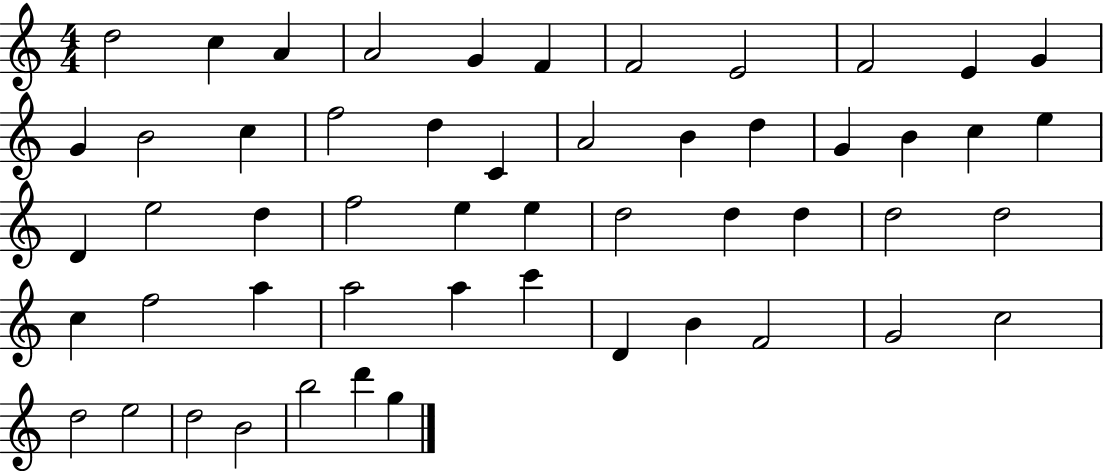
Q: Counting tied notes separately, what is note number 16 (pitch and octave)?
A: D5